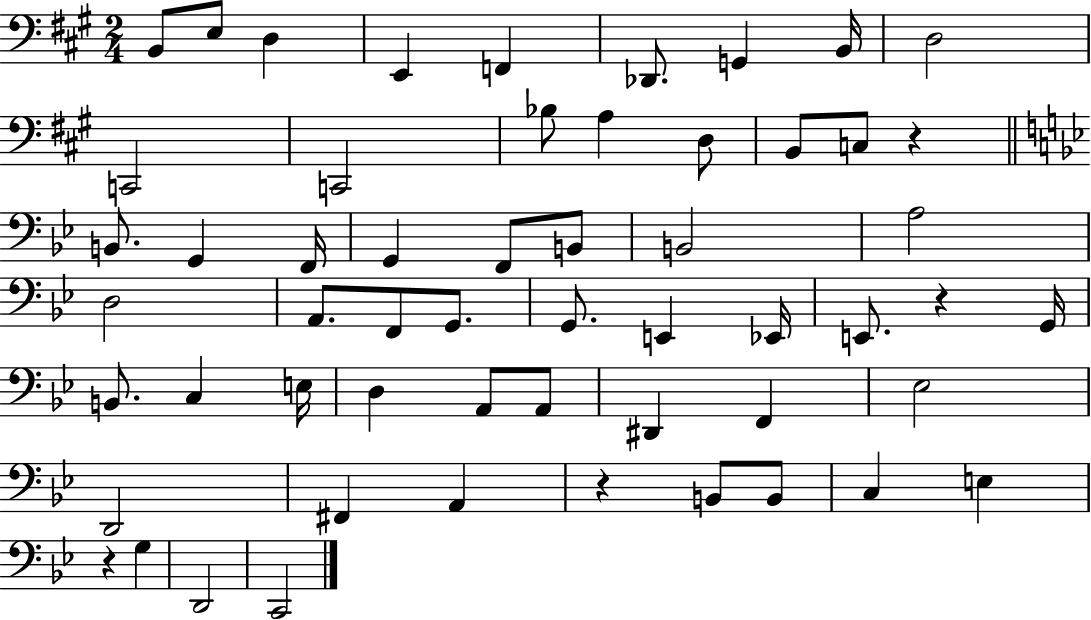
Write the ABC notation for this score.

X:1
T:
M:2/4
L:1/8
K:A clef=bass
B,, E, D,2 | E,,2 =F,,2 | _D,,3/2 =G,,2 B,,/2 | D,4 |
=C,,4 | =C,,4 | _B, A,2 D, | B,, =C, z2 ||
K:Bb clef=bass
=B,,3/2 G,,2 F,,/2 | G,,2 F,, =B,, | =B,,4 | A,4 |
D,4 | A,,3/2 F,, G,,3/2 | G,,3/2 =E,,2 _E,,/2 | =E,,3/2 z2 G,,/2 |
=B,,3/2 C,2 =E,/2 | D,2 A,, A,, | ^D,,2 F,,2 | E,4 |
D,,4 | ^F,,2 A,,2 | z2 =B,, =B,, | C,2 =E,2 |
z2 G,2 | D,,4 | C,,4 |]